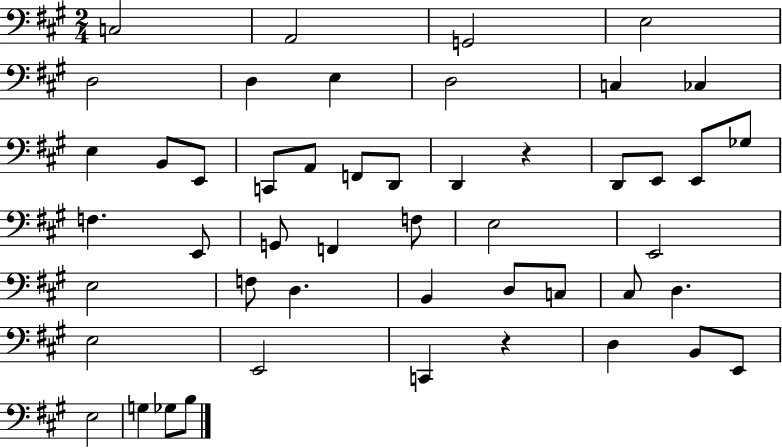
X:1
T:
M:2/4
L:1/8
K:A clef=bass
=C,4 | A,,4 | =G,,4 | E,4 |
D,4 | D,2 E,2 | D,4 | =C,2 _C,2 |
E,2 B,, E,, | =C,, A,, =F,, D,, | D,,2 z2 | D,, E,, E,, _G, |
=F,3 E,, | =G,, =F,,2 =F, | E,4 | E,,4 |
E,4 | =F, D,3 | B,,2 D, =C, | C, D,3 |
E,4 | E,,4 | =C,,2 z2 | D,2 B,, E,, |
E,4 | =G,2 _G, B, |]